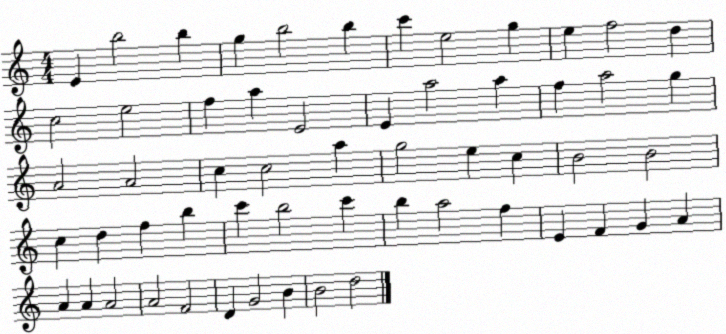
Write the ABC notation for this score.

X:1
T:
M:4/4
L:1/8
K:C
E2 b4 b2 | g2 b4 b2 | c'2 e4 g2 | e2 f4 d2 |
c4 e4 | f2 a2 E4 | E2 a4 a2 | f2 a4 g2 |
A4 A4 | c2 c4 a2 | g4 e2 c2 | B4 B4 |
c2 d2 f2 b2 | c'2 b4 c'2 | b2 a4 f2 | E2 F2 G2 A2 |
A2 A2 A4 | A4 F4 | D2 G4 B2 | B4 d4 |]